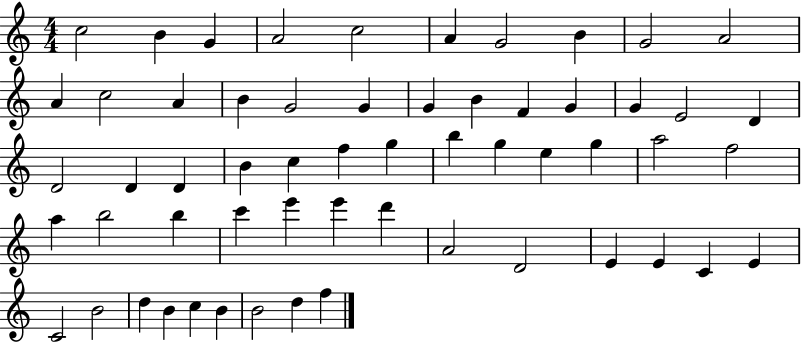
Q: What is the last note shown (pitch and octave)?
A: F5